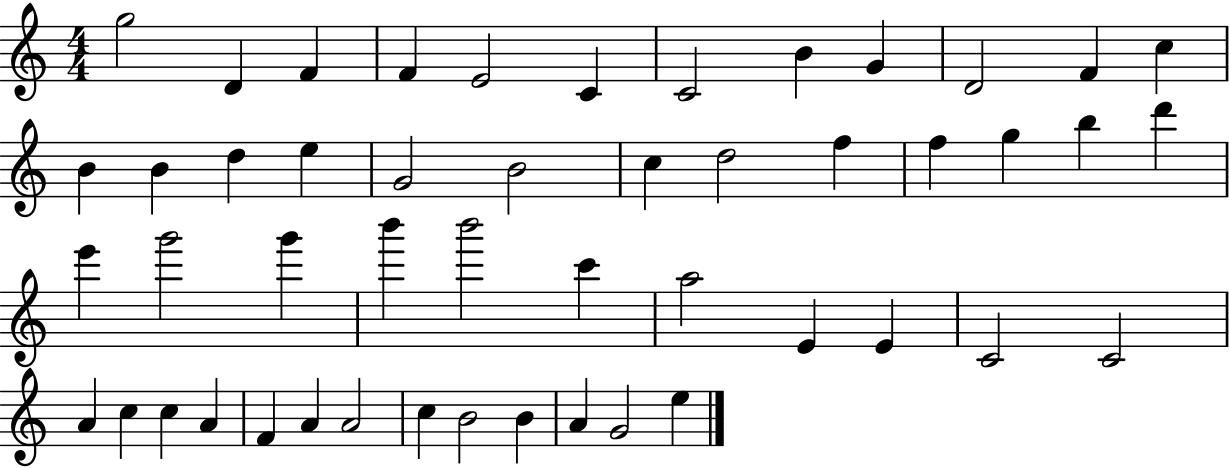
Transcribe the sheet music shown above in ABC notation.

X:1
T:
M:4/4
L:1/8
K:C
g4 D2 F2 | F2 E4 C2 | C4 B2 G2 | D4 F2 c2 |
B2 B2 d2 e2 | G4 B4 | c2 d4 f2 | f2 g2 b2 d'2 |
e'2 g'4 g'2 | b'2 b'4 c'2 | a4 E2 E2 | C4 C4 |
A2 c2 c2 A2 | F2 A2 A4 | c2 B4 B2 | A2 G4 e2 |]